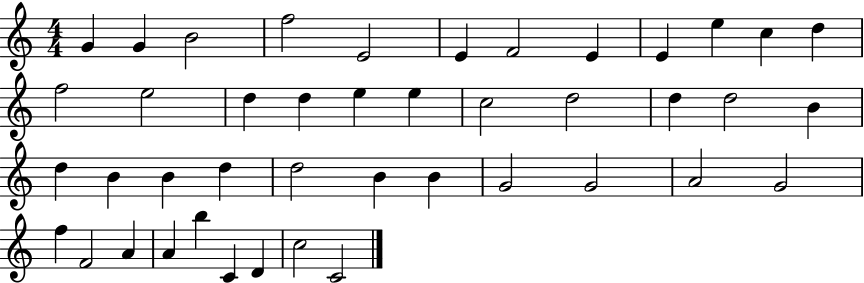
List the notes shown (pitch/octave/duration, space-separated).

G4/q G4/q B4/h F5/h E4/h E4/q F4/h E4/q E4/q E5/q C5/q D5/q F5/h E5/h D5/q D5/q E5/q E5/q C5/h D5/h D5/q D5/h B4/q D5/q B4/q B4/q D5/q D5/h B4/q B4/q G4/h G4/h A4/h G4/h F5/q F4/h A4/q A4/q B5/q C4/q D4/q C5/h C4/h